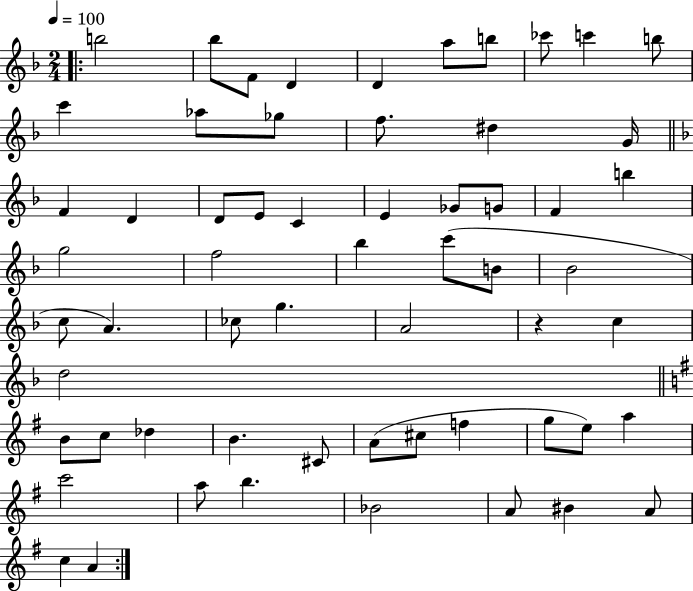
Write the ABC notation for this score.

X:1
T:
M:2/4
L:1/8
Q:1/4=100
K:F
|: =b4 | b F D2 | D2 a =b | _c' =c'2 =b |
c'2 _a _g | f3/2 ^d2 G/2 ||
K:Dm
F2 D2 | D E C2 | E2 _G =G | F2 =b2 |
g4 | f4 | b2 (c' =B | B4 |
c A3) | _c g3 | A4 | z2 c2 |
d4 ||
K:G
B c _d2 | B3 ^C | (A ^c =f2 | g e) a2 |
c'4 | a b3 | _B4 | A ^B2 A |
c2 A2 :|